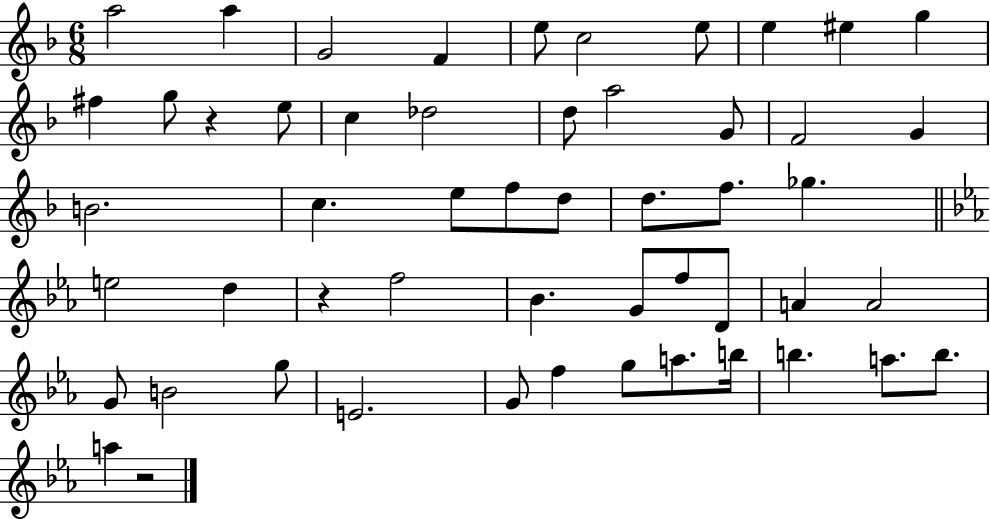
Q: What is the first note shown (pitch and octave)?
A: A5